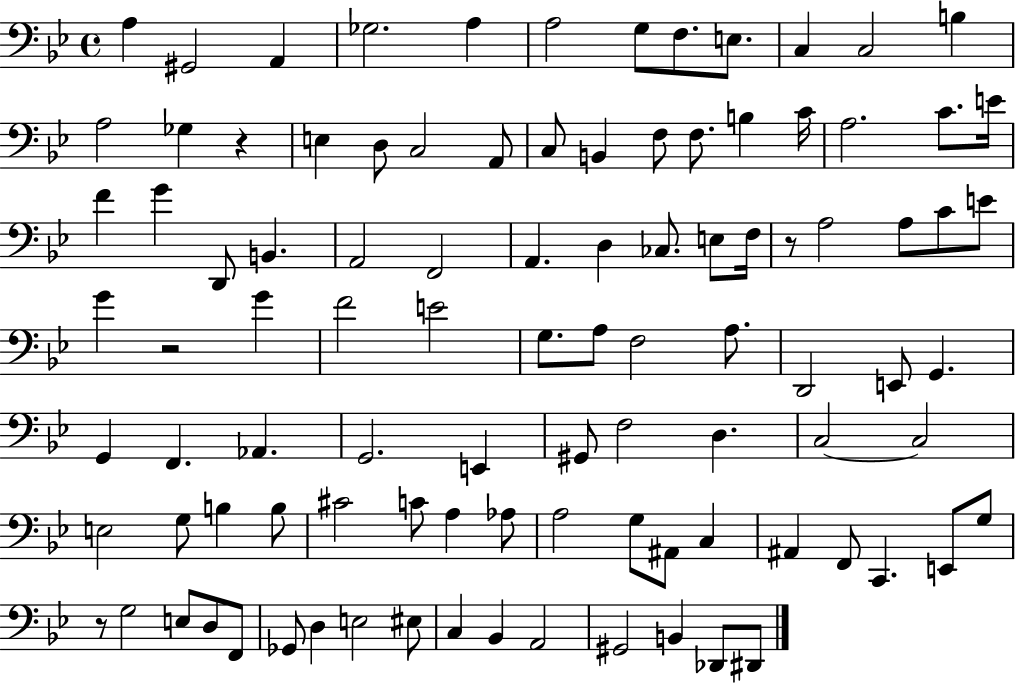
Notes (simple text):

A3/q G#2/h A2/q Gb3/h. A3/q A3/h G3/e F3/e. E3/e. C3/q C3/h B3/q A3/h Gb3/q R/q E3/q D3/e C3/h A2/e C3/e B2/q F3/e F3/e. B3/q C4/s A3/h. C4/e. E4/s F4/q G4/q D2/e B2/q. A2/h F2/h A2/q. D3/q Cb3/e. E3/e F3/s R/e A3/h A3/e C4/e E4/e G4/q R/h G4/q F4/h E4/h G3/e. A3/e F3/h A3/e. D2/h E2/e G2/q. G2/q F2/q. Ab2/q. G2/h. E2/q G#2/e F3/h D3/q. C3/h C3/h E3/h G3/e B3/q B3/e C#4/h C4/e A3/q Ab3/e A3/h G3/e A#2/e C3/q A#2/q F2/e C2/q. E2/e G3/e R/e G3/h E3/e D3/e F2/e Gb2/e D3/q E3/h E#3/e C3/q Bb2/q A2/h G#2/h B2/q Db2/e D#2/e